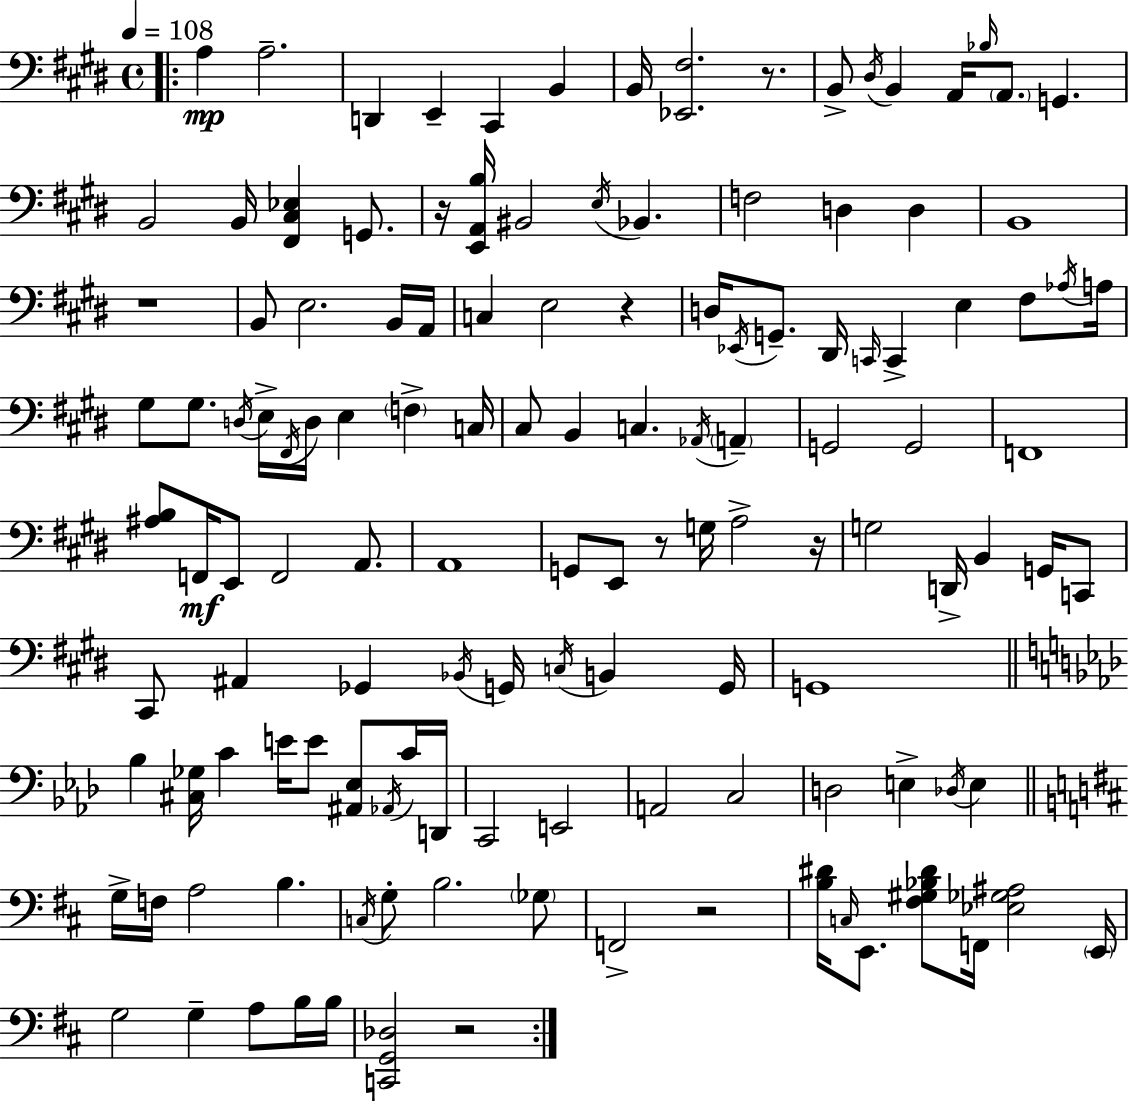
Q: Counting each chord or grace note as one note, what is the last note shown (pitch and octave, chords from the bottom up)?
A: [C2,G2,Db3]